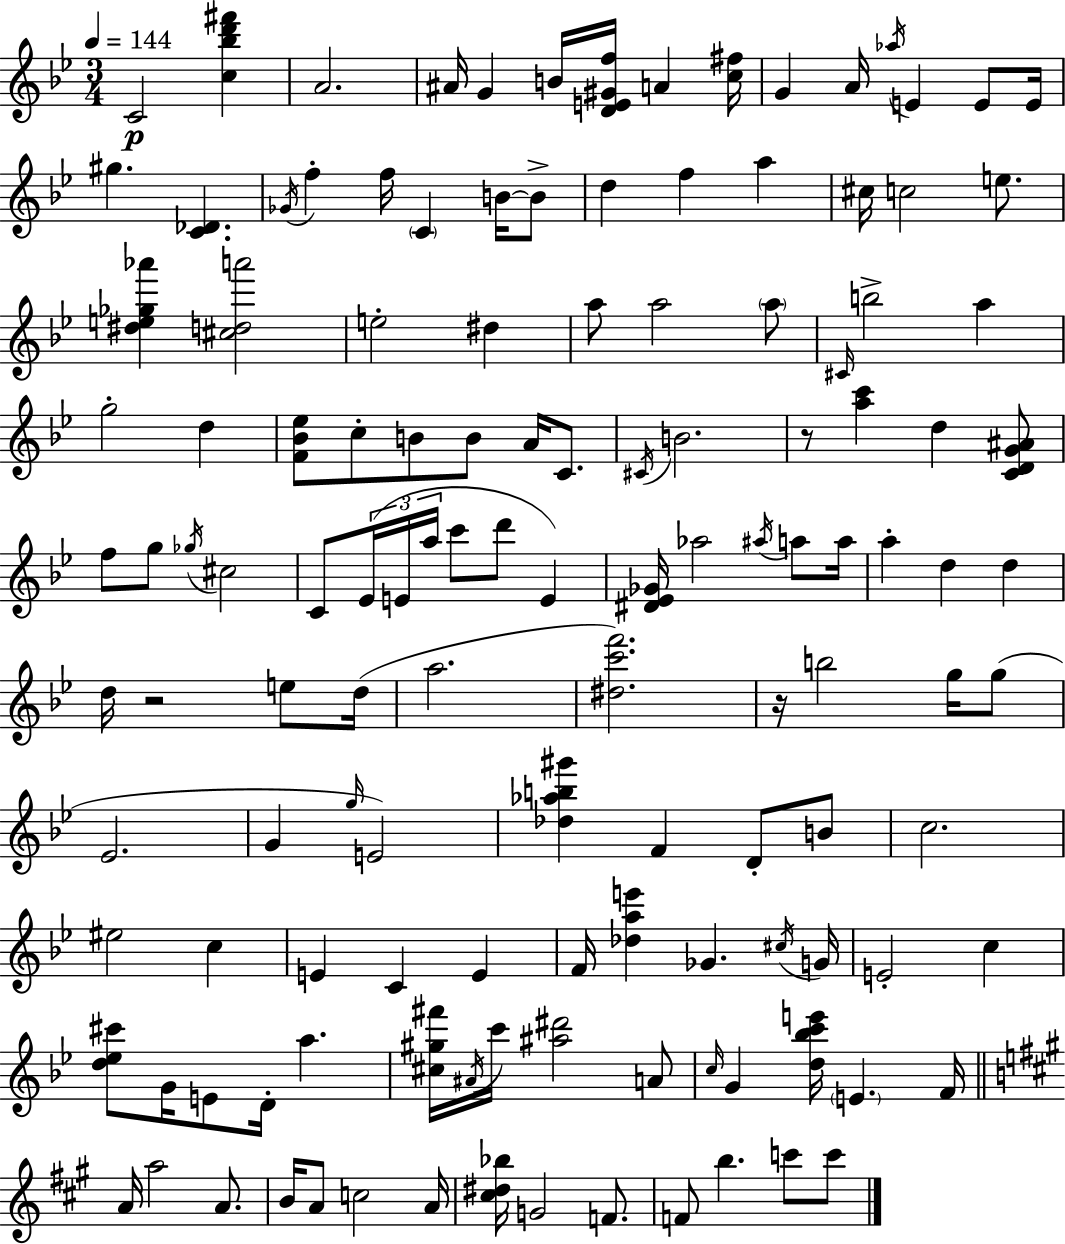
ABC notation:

X:1
T:
M:3/4
L:1/8
Q:1/4=144
K:Bb
!p!C4 [cbd'^f']2 | A6 | ^A/2 G2 =B/2 [D=E^Gf]/2 =A2 [c^f]/2 | G2 A/2 {/_a/2} =E2 =E =E/2 |
^g3 [C_D]3 | {/_G/2} .f2 f/2 C2 =B/2- !accent!=B | d2 f2 a2 | ^c/2 =c4 =e3/2 |
[^d=e_g_a']2 [^c=d=a']4 | .=e4 ^d2 | a a4 a | {^C/2} !accent!=b4 a2 |
.g4 d2 | [FBe] .c =B =B A/2 C3/2 | {/^C/2} =B6 | z [ac']2 d2 [CDG^A] |
f g {/_g/2} ^c4 | C (3(E/2 =E/2 a/2 c' d' =E2) | [^DE_G]/2 _a4 {/^a/2} =a =a/2 | .a2 d2 d2 |
d/2 z4 =e (d/2 | a6 | [^dc'f']6) | z/2 =b4 g/2 (g |
E6 | G2 {g/2} =E4) | [_d_a=b^g']2 F2 .=D =B | c6 |
^e4 c2 | =E2 C2 =E2 | F/2 [_da=e']2 _G3 {/^c/2} =G/2 | .=E4 c2 |
[de^c'] G/2 =E .D/2 a3 | [^c^g^f']/2 {/^A/2} =c'/2 [^a^d']4 =A | {c/2} G2 [dbc'=e']/2 =E3 F/2 ||
K:A
A/2 a4 A3/2 | B/2 A =c4 A/2 | [c^d_b]/2 =G4 =F3/2 | =F b3 =c' =c' |]